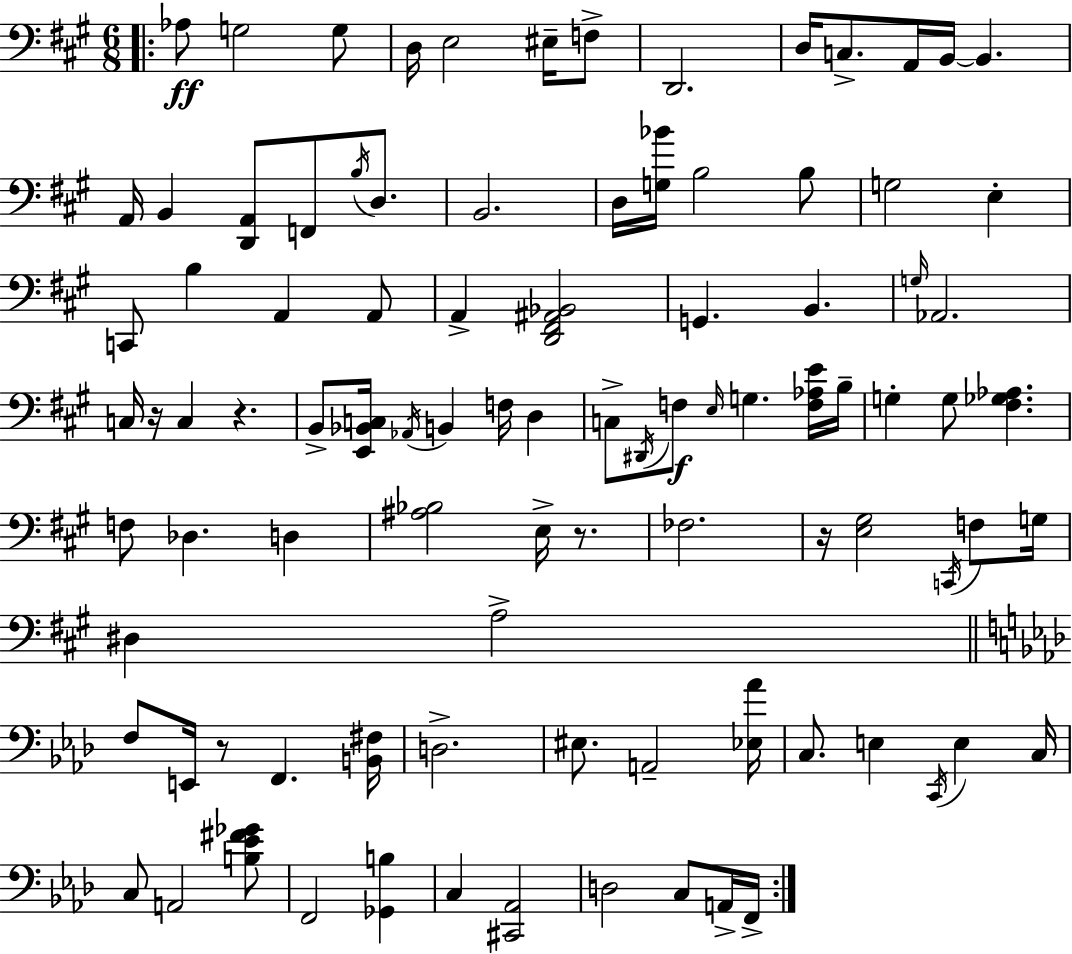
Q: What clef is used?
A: bass